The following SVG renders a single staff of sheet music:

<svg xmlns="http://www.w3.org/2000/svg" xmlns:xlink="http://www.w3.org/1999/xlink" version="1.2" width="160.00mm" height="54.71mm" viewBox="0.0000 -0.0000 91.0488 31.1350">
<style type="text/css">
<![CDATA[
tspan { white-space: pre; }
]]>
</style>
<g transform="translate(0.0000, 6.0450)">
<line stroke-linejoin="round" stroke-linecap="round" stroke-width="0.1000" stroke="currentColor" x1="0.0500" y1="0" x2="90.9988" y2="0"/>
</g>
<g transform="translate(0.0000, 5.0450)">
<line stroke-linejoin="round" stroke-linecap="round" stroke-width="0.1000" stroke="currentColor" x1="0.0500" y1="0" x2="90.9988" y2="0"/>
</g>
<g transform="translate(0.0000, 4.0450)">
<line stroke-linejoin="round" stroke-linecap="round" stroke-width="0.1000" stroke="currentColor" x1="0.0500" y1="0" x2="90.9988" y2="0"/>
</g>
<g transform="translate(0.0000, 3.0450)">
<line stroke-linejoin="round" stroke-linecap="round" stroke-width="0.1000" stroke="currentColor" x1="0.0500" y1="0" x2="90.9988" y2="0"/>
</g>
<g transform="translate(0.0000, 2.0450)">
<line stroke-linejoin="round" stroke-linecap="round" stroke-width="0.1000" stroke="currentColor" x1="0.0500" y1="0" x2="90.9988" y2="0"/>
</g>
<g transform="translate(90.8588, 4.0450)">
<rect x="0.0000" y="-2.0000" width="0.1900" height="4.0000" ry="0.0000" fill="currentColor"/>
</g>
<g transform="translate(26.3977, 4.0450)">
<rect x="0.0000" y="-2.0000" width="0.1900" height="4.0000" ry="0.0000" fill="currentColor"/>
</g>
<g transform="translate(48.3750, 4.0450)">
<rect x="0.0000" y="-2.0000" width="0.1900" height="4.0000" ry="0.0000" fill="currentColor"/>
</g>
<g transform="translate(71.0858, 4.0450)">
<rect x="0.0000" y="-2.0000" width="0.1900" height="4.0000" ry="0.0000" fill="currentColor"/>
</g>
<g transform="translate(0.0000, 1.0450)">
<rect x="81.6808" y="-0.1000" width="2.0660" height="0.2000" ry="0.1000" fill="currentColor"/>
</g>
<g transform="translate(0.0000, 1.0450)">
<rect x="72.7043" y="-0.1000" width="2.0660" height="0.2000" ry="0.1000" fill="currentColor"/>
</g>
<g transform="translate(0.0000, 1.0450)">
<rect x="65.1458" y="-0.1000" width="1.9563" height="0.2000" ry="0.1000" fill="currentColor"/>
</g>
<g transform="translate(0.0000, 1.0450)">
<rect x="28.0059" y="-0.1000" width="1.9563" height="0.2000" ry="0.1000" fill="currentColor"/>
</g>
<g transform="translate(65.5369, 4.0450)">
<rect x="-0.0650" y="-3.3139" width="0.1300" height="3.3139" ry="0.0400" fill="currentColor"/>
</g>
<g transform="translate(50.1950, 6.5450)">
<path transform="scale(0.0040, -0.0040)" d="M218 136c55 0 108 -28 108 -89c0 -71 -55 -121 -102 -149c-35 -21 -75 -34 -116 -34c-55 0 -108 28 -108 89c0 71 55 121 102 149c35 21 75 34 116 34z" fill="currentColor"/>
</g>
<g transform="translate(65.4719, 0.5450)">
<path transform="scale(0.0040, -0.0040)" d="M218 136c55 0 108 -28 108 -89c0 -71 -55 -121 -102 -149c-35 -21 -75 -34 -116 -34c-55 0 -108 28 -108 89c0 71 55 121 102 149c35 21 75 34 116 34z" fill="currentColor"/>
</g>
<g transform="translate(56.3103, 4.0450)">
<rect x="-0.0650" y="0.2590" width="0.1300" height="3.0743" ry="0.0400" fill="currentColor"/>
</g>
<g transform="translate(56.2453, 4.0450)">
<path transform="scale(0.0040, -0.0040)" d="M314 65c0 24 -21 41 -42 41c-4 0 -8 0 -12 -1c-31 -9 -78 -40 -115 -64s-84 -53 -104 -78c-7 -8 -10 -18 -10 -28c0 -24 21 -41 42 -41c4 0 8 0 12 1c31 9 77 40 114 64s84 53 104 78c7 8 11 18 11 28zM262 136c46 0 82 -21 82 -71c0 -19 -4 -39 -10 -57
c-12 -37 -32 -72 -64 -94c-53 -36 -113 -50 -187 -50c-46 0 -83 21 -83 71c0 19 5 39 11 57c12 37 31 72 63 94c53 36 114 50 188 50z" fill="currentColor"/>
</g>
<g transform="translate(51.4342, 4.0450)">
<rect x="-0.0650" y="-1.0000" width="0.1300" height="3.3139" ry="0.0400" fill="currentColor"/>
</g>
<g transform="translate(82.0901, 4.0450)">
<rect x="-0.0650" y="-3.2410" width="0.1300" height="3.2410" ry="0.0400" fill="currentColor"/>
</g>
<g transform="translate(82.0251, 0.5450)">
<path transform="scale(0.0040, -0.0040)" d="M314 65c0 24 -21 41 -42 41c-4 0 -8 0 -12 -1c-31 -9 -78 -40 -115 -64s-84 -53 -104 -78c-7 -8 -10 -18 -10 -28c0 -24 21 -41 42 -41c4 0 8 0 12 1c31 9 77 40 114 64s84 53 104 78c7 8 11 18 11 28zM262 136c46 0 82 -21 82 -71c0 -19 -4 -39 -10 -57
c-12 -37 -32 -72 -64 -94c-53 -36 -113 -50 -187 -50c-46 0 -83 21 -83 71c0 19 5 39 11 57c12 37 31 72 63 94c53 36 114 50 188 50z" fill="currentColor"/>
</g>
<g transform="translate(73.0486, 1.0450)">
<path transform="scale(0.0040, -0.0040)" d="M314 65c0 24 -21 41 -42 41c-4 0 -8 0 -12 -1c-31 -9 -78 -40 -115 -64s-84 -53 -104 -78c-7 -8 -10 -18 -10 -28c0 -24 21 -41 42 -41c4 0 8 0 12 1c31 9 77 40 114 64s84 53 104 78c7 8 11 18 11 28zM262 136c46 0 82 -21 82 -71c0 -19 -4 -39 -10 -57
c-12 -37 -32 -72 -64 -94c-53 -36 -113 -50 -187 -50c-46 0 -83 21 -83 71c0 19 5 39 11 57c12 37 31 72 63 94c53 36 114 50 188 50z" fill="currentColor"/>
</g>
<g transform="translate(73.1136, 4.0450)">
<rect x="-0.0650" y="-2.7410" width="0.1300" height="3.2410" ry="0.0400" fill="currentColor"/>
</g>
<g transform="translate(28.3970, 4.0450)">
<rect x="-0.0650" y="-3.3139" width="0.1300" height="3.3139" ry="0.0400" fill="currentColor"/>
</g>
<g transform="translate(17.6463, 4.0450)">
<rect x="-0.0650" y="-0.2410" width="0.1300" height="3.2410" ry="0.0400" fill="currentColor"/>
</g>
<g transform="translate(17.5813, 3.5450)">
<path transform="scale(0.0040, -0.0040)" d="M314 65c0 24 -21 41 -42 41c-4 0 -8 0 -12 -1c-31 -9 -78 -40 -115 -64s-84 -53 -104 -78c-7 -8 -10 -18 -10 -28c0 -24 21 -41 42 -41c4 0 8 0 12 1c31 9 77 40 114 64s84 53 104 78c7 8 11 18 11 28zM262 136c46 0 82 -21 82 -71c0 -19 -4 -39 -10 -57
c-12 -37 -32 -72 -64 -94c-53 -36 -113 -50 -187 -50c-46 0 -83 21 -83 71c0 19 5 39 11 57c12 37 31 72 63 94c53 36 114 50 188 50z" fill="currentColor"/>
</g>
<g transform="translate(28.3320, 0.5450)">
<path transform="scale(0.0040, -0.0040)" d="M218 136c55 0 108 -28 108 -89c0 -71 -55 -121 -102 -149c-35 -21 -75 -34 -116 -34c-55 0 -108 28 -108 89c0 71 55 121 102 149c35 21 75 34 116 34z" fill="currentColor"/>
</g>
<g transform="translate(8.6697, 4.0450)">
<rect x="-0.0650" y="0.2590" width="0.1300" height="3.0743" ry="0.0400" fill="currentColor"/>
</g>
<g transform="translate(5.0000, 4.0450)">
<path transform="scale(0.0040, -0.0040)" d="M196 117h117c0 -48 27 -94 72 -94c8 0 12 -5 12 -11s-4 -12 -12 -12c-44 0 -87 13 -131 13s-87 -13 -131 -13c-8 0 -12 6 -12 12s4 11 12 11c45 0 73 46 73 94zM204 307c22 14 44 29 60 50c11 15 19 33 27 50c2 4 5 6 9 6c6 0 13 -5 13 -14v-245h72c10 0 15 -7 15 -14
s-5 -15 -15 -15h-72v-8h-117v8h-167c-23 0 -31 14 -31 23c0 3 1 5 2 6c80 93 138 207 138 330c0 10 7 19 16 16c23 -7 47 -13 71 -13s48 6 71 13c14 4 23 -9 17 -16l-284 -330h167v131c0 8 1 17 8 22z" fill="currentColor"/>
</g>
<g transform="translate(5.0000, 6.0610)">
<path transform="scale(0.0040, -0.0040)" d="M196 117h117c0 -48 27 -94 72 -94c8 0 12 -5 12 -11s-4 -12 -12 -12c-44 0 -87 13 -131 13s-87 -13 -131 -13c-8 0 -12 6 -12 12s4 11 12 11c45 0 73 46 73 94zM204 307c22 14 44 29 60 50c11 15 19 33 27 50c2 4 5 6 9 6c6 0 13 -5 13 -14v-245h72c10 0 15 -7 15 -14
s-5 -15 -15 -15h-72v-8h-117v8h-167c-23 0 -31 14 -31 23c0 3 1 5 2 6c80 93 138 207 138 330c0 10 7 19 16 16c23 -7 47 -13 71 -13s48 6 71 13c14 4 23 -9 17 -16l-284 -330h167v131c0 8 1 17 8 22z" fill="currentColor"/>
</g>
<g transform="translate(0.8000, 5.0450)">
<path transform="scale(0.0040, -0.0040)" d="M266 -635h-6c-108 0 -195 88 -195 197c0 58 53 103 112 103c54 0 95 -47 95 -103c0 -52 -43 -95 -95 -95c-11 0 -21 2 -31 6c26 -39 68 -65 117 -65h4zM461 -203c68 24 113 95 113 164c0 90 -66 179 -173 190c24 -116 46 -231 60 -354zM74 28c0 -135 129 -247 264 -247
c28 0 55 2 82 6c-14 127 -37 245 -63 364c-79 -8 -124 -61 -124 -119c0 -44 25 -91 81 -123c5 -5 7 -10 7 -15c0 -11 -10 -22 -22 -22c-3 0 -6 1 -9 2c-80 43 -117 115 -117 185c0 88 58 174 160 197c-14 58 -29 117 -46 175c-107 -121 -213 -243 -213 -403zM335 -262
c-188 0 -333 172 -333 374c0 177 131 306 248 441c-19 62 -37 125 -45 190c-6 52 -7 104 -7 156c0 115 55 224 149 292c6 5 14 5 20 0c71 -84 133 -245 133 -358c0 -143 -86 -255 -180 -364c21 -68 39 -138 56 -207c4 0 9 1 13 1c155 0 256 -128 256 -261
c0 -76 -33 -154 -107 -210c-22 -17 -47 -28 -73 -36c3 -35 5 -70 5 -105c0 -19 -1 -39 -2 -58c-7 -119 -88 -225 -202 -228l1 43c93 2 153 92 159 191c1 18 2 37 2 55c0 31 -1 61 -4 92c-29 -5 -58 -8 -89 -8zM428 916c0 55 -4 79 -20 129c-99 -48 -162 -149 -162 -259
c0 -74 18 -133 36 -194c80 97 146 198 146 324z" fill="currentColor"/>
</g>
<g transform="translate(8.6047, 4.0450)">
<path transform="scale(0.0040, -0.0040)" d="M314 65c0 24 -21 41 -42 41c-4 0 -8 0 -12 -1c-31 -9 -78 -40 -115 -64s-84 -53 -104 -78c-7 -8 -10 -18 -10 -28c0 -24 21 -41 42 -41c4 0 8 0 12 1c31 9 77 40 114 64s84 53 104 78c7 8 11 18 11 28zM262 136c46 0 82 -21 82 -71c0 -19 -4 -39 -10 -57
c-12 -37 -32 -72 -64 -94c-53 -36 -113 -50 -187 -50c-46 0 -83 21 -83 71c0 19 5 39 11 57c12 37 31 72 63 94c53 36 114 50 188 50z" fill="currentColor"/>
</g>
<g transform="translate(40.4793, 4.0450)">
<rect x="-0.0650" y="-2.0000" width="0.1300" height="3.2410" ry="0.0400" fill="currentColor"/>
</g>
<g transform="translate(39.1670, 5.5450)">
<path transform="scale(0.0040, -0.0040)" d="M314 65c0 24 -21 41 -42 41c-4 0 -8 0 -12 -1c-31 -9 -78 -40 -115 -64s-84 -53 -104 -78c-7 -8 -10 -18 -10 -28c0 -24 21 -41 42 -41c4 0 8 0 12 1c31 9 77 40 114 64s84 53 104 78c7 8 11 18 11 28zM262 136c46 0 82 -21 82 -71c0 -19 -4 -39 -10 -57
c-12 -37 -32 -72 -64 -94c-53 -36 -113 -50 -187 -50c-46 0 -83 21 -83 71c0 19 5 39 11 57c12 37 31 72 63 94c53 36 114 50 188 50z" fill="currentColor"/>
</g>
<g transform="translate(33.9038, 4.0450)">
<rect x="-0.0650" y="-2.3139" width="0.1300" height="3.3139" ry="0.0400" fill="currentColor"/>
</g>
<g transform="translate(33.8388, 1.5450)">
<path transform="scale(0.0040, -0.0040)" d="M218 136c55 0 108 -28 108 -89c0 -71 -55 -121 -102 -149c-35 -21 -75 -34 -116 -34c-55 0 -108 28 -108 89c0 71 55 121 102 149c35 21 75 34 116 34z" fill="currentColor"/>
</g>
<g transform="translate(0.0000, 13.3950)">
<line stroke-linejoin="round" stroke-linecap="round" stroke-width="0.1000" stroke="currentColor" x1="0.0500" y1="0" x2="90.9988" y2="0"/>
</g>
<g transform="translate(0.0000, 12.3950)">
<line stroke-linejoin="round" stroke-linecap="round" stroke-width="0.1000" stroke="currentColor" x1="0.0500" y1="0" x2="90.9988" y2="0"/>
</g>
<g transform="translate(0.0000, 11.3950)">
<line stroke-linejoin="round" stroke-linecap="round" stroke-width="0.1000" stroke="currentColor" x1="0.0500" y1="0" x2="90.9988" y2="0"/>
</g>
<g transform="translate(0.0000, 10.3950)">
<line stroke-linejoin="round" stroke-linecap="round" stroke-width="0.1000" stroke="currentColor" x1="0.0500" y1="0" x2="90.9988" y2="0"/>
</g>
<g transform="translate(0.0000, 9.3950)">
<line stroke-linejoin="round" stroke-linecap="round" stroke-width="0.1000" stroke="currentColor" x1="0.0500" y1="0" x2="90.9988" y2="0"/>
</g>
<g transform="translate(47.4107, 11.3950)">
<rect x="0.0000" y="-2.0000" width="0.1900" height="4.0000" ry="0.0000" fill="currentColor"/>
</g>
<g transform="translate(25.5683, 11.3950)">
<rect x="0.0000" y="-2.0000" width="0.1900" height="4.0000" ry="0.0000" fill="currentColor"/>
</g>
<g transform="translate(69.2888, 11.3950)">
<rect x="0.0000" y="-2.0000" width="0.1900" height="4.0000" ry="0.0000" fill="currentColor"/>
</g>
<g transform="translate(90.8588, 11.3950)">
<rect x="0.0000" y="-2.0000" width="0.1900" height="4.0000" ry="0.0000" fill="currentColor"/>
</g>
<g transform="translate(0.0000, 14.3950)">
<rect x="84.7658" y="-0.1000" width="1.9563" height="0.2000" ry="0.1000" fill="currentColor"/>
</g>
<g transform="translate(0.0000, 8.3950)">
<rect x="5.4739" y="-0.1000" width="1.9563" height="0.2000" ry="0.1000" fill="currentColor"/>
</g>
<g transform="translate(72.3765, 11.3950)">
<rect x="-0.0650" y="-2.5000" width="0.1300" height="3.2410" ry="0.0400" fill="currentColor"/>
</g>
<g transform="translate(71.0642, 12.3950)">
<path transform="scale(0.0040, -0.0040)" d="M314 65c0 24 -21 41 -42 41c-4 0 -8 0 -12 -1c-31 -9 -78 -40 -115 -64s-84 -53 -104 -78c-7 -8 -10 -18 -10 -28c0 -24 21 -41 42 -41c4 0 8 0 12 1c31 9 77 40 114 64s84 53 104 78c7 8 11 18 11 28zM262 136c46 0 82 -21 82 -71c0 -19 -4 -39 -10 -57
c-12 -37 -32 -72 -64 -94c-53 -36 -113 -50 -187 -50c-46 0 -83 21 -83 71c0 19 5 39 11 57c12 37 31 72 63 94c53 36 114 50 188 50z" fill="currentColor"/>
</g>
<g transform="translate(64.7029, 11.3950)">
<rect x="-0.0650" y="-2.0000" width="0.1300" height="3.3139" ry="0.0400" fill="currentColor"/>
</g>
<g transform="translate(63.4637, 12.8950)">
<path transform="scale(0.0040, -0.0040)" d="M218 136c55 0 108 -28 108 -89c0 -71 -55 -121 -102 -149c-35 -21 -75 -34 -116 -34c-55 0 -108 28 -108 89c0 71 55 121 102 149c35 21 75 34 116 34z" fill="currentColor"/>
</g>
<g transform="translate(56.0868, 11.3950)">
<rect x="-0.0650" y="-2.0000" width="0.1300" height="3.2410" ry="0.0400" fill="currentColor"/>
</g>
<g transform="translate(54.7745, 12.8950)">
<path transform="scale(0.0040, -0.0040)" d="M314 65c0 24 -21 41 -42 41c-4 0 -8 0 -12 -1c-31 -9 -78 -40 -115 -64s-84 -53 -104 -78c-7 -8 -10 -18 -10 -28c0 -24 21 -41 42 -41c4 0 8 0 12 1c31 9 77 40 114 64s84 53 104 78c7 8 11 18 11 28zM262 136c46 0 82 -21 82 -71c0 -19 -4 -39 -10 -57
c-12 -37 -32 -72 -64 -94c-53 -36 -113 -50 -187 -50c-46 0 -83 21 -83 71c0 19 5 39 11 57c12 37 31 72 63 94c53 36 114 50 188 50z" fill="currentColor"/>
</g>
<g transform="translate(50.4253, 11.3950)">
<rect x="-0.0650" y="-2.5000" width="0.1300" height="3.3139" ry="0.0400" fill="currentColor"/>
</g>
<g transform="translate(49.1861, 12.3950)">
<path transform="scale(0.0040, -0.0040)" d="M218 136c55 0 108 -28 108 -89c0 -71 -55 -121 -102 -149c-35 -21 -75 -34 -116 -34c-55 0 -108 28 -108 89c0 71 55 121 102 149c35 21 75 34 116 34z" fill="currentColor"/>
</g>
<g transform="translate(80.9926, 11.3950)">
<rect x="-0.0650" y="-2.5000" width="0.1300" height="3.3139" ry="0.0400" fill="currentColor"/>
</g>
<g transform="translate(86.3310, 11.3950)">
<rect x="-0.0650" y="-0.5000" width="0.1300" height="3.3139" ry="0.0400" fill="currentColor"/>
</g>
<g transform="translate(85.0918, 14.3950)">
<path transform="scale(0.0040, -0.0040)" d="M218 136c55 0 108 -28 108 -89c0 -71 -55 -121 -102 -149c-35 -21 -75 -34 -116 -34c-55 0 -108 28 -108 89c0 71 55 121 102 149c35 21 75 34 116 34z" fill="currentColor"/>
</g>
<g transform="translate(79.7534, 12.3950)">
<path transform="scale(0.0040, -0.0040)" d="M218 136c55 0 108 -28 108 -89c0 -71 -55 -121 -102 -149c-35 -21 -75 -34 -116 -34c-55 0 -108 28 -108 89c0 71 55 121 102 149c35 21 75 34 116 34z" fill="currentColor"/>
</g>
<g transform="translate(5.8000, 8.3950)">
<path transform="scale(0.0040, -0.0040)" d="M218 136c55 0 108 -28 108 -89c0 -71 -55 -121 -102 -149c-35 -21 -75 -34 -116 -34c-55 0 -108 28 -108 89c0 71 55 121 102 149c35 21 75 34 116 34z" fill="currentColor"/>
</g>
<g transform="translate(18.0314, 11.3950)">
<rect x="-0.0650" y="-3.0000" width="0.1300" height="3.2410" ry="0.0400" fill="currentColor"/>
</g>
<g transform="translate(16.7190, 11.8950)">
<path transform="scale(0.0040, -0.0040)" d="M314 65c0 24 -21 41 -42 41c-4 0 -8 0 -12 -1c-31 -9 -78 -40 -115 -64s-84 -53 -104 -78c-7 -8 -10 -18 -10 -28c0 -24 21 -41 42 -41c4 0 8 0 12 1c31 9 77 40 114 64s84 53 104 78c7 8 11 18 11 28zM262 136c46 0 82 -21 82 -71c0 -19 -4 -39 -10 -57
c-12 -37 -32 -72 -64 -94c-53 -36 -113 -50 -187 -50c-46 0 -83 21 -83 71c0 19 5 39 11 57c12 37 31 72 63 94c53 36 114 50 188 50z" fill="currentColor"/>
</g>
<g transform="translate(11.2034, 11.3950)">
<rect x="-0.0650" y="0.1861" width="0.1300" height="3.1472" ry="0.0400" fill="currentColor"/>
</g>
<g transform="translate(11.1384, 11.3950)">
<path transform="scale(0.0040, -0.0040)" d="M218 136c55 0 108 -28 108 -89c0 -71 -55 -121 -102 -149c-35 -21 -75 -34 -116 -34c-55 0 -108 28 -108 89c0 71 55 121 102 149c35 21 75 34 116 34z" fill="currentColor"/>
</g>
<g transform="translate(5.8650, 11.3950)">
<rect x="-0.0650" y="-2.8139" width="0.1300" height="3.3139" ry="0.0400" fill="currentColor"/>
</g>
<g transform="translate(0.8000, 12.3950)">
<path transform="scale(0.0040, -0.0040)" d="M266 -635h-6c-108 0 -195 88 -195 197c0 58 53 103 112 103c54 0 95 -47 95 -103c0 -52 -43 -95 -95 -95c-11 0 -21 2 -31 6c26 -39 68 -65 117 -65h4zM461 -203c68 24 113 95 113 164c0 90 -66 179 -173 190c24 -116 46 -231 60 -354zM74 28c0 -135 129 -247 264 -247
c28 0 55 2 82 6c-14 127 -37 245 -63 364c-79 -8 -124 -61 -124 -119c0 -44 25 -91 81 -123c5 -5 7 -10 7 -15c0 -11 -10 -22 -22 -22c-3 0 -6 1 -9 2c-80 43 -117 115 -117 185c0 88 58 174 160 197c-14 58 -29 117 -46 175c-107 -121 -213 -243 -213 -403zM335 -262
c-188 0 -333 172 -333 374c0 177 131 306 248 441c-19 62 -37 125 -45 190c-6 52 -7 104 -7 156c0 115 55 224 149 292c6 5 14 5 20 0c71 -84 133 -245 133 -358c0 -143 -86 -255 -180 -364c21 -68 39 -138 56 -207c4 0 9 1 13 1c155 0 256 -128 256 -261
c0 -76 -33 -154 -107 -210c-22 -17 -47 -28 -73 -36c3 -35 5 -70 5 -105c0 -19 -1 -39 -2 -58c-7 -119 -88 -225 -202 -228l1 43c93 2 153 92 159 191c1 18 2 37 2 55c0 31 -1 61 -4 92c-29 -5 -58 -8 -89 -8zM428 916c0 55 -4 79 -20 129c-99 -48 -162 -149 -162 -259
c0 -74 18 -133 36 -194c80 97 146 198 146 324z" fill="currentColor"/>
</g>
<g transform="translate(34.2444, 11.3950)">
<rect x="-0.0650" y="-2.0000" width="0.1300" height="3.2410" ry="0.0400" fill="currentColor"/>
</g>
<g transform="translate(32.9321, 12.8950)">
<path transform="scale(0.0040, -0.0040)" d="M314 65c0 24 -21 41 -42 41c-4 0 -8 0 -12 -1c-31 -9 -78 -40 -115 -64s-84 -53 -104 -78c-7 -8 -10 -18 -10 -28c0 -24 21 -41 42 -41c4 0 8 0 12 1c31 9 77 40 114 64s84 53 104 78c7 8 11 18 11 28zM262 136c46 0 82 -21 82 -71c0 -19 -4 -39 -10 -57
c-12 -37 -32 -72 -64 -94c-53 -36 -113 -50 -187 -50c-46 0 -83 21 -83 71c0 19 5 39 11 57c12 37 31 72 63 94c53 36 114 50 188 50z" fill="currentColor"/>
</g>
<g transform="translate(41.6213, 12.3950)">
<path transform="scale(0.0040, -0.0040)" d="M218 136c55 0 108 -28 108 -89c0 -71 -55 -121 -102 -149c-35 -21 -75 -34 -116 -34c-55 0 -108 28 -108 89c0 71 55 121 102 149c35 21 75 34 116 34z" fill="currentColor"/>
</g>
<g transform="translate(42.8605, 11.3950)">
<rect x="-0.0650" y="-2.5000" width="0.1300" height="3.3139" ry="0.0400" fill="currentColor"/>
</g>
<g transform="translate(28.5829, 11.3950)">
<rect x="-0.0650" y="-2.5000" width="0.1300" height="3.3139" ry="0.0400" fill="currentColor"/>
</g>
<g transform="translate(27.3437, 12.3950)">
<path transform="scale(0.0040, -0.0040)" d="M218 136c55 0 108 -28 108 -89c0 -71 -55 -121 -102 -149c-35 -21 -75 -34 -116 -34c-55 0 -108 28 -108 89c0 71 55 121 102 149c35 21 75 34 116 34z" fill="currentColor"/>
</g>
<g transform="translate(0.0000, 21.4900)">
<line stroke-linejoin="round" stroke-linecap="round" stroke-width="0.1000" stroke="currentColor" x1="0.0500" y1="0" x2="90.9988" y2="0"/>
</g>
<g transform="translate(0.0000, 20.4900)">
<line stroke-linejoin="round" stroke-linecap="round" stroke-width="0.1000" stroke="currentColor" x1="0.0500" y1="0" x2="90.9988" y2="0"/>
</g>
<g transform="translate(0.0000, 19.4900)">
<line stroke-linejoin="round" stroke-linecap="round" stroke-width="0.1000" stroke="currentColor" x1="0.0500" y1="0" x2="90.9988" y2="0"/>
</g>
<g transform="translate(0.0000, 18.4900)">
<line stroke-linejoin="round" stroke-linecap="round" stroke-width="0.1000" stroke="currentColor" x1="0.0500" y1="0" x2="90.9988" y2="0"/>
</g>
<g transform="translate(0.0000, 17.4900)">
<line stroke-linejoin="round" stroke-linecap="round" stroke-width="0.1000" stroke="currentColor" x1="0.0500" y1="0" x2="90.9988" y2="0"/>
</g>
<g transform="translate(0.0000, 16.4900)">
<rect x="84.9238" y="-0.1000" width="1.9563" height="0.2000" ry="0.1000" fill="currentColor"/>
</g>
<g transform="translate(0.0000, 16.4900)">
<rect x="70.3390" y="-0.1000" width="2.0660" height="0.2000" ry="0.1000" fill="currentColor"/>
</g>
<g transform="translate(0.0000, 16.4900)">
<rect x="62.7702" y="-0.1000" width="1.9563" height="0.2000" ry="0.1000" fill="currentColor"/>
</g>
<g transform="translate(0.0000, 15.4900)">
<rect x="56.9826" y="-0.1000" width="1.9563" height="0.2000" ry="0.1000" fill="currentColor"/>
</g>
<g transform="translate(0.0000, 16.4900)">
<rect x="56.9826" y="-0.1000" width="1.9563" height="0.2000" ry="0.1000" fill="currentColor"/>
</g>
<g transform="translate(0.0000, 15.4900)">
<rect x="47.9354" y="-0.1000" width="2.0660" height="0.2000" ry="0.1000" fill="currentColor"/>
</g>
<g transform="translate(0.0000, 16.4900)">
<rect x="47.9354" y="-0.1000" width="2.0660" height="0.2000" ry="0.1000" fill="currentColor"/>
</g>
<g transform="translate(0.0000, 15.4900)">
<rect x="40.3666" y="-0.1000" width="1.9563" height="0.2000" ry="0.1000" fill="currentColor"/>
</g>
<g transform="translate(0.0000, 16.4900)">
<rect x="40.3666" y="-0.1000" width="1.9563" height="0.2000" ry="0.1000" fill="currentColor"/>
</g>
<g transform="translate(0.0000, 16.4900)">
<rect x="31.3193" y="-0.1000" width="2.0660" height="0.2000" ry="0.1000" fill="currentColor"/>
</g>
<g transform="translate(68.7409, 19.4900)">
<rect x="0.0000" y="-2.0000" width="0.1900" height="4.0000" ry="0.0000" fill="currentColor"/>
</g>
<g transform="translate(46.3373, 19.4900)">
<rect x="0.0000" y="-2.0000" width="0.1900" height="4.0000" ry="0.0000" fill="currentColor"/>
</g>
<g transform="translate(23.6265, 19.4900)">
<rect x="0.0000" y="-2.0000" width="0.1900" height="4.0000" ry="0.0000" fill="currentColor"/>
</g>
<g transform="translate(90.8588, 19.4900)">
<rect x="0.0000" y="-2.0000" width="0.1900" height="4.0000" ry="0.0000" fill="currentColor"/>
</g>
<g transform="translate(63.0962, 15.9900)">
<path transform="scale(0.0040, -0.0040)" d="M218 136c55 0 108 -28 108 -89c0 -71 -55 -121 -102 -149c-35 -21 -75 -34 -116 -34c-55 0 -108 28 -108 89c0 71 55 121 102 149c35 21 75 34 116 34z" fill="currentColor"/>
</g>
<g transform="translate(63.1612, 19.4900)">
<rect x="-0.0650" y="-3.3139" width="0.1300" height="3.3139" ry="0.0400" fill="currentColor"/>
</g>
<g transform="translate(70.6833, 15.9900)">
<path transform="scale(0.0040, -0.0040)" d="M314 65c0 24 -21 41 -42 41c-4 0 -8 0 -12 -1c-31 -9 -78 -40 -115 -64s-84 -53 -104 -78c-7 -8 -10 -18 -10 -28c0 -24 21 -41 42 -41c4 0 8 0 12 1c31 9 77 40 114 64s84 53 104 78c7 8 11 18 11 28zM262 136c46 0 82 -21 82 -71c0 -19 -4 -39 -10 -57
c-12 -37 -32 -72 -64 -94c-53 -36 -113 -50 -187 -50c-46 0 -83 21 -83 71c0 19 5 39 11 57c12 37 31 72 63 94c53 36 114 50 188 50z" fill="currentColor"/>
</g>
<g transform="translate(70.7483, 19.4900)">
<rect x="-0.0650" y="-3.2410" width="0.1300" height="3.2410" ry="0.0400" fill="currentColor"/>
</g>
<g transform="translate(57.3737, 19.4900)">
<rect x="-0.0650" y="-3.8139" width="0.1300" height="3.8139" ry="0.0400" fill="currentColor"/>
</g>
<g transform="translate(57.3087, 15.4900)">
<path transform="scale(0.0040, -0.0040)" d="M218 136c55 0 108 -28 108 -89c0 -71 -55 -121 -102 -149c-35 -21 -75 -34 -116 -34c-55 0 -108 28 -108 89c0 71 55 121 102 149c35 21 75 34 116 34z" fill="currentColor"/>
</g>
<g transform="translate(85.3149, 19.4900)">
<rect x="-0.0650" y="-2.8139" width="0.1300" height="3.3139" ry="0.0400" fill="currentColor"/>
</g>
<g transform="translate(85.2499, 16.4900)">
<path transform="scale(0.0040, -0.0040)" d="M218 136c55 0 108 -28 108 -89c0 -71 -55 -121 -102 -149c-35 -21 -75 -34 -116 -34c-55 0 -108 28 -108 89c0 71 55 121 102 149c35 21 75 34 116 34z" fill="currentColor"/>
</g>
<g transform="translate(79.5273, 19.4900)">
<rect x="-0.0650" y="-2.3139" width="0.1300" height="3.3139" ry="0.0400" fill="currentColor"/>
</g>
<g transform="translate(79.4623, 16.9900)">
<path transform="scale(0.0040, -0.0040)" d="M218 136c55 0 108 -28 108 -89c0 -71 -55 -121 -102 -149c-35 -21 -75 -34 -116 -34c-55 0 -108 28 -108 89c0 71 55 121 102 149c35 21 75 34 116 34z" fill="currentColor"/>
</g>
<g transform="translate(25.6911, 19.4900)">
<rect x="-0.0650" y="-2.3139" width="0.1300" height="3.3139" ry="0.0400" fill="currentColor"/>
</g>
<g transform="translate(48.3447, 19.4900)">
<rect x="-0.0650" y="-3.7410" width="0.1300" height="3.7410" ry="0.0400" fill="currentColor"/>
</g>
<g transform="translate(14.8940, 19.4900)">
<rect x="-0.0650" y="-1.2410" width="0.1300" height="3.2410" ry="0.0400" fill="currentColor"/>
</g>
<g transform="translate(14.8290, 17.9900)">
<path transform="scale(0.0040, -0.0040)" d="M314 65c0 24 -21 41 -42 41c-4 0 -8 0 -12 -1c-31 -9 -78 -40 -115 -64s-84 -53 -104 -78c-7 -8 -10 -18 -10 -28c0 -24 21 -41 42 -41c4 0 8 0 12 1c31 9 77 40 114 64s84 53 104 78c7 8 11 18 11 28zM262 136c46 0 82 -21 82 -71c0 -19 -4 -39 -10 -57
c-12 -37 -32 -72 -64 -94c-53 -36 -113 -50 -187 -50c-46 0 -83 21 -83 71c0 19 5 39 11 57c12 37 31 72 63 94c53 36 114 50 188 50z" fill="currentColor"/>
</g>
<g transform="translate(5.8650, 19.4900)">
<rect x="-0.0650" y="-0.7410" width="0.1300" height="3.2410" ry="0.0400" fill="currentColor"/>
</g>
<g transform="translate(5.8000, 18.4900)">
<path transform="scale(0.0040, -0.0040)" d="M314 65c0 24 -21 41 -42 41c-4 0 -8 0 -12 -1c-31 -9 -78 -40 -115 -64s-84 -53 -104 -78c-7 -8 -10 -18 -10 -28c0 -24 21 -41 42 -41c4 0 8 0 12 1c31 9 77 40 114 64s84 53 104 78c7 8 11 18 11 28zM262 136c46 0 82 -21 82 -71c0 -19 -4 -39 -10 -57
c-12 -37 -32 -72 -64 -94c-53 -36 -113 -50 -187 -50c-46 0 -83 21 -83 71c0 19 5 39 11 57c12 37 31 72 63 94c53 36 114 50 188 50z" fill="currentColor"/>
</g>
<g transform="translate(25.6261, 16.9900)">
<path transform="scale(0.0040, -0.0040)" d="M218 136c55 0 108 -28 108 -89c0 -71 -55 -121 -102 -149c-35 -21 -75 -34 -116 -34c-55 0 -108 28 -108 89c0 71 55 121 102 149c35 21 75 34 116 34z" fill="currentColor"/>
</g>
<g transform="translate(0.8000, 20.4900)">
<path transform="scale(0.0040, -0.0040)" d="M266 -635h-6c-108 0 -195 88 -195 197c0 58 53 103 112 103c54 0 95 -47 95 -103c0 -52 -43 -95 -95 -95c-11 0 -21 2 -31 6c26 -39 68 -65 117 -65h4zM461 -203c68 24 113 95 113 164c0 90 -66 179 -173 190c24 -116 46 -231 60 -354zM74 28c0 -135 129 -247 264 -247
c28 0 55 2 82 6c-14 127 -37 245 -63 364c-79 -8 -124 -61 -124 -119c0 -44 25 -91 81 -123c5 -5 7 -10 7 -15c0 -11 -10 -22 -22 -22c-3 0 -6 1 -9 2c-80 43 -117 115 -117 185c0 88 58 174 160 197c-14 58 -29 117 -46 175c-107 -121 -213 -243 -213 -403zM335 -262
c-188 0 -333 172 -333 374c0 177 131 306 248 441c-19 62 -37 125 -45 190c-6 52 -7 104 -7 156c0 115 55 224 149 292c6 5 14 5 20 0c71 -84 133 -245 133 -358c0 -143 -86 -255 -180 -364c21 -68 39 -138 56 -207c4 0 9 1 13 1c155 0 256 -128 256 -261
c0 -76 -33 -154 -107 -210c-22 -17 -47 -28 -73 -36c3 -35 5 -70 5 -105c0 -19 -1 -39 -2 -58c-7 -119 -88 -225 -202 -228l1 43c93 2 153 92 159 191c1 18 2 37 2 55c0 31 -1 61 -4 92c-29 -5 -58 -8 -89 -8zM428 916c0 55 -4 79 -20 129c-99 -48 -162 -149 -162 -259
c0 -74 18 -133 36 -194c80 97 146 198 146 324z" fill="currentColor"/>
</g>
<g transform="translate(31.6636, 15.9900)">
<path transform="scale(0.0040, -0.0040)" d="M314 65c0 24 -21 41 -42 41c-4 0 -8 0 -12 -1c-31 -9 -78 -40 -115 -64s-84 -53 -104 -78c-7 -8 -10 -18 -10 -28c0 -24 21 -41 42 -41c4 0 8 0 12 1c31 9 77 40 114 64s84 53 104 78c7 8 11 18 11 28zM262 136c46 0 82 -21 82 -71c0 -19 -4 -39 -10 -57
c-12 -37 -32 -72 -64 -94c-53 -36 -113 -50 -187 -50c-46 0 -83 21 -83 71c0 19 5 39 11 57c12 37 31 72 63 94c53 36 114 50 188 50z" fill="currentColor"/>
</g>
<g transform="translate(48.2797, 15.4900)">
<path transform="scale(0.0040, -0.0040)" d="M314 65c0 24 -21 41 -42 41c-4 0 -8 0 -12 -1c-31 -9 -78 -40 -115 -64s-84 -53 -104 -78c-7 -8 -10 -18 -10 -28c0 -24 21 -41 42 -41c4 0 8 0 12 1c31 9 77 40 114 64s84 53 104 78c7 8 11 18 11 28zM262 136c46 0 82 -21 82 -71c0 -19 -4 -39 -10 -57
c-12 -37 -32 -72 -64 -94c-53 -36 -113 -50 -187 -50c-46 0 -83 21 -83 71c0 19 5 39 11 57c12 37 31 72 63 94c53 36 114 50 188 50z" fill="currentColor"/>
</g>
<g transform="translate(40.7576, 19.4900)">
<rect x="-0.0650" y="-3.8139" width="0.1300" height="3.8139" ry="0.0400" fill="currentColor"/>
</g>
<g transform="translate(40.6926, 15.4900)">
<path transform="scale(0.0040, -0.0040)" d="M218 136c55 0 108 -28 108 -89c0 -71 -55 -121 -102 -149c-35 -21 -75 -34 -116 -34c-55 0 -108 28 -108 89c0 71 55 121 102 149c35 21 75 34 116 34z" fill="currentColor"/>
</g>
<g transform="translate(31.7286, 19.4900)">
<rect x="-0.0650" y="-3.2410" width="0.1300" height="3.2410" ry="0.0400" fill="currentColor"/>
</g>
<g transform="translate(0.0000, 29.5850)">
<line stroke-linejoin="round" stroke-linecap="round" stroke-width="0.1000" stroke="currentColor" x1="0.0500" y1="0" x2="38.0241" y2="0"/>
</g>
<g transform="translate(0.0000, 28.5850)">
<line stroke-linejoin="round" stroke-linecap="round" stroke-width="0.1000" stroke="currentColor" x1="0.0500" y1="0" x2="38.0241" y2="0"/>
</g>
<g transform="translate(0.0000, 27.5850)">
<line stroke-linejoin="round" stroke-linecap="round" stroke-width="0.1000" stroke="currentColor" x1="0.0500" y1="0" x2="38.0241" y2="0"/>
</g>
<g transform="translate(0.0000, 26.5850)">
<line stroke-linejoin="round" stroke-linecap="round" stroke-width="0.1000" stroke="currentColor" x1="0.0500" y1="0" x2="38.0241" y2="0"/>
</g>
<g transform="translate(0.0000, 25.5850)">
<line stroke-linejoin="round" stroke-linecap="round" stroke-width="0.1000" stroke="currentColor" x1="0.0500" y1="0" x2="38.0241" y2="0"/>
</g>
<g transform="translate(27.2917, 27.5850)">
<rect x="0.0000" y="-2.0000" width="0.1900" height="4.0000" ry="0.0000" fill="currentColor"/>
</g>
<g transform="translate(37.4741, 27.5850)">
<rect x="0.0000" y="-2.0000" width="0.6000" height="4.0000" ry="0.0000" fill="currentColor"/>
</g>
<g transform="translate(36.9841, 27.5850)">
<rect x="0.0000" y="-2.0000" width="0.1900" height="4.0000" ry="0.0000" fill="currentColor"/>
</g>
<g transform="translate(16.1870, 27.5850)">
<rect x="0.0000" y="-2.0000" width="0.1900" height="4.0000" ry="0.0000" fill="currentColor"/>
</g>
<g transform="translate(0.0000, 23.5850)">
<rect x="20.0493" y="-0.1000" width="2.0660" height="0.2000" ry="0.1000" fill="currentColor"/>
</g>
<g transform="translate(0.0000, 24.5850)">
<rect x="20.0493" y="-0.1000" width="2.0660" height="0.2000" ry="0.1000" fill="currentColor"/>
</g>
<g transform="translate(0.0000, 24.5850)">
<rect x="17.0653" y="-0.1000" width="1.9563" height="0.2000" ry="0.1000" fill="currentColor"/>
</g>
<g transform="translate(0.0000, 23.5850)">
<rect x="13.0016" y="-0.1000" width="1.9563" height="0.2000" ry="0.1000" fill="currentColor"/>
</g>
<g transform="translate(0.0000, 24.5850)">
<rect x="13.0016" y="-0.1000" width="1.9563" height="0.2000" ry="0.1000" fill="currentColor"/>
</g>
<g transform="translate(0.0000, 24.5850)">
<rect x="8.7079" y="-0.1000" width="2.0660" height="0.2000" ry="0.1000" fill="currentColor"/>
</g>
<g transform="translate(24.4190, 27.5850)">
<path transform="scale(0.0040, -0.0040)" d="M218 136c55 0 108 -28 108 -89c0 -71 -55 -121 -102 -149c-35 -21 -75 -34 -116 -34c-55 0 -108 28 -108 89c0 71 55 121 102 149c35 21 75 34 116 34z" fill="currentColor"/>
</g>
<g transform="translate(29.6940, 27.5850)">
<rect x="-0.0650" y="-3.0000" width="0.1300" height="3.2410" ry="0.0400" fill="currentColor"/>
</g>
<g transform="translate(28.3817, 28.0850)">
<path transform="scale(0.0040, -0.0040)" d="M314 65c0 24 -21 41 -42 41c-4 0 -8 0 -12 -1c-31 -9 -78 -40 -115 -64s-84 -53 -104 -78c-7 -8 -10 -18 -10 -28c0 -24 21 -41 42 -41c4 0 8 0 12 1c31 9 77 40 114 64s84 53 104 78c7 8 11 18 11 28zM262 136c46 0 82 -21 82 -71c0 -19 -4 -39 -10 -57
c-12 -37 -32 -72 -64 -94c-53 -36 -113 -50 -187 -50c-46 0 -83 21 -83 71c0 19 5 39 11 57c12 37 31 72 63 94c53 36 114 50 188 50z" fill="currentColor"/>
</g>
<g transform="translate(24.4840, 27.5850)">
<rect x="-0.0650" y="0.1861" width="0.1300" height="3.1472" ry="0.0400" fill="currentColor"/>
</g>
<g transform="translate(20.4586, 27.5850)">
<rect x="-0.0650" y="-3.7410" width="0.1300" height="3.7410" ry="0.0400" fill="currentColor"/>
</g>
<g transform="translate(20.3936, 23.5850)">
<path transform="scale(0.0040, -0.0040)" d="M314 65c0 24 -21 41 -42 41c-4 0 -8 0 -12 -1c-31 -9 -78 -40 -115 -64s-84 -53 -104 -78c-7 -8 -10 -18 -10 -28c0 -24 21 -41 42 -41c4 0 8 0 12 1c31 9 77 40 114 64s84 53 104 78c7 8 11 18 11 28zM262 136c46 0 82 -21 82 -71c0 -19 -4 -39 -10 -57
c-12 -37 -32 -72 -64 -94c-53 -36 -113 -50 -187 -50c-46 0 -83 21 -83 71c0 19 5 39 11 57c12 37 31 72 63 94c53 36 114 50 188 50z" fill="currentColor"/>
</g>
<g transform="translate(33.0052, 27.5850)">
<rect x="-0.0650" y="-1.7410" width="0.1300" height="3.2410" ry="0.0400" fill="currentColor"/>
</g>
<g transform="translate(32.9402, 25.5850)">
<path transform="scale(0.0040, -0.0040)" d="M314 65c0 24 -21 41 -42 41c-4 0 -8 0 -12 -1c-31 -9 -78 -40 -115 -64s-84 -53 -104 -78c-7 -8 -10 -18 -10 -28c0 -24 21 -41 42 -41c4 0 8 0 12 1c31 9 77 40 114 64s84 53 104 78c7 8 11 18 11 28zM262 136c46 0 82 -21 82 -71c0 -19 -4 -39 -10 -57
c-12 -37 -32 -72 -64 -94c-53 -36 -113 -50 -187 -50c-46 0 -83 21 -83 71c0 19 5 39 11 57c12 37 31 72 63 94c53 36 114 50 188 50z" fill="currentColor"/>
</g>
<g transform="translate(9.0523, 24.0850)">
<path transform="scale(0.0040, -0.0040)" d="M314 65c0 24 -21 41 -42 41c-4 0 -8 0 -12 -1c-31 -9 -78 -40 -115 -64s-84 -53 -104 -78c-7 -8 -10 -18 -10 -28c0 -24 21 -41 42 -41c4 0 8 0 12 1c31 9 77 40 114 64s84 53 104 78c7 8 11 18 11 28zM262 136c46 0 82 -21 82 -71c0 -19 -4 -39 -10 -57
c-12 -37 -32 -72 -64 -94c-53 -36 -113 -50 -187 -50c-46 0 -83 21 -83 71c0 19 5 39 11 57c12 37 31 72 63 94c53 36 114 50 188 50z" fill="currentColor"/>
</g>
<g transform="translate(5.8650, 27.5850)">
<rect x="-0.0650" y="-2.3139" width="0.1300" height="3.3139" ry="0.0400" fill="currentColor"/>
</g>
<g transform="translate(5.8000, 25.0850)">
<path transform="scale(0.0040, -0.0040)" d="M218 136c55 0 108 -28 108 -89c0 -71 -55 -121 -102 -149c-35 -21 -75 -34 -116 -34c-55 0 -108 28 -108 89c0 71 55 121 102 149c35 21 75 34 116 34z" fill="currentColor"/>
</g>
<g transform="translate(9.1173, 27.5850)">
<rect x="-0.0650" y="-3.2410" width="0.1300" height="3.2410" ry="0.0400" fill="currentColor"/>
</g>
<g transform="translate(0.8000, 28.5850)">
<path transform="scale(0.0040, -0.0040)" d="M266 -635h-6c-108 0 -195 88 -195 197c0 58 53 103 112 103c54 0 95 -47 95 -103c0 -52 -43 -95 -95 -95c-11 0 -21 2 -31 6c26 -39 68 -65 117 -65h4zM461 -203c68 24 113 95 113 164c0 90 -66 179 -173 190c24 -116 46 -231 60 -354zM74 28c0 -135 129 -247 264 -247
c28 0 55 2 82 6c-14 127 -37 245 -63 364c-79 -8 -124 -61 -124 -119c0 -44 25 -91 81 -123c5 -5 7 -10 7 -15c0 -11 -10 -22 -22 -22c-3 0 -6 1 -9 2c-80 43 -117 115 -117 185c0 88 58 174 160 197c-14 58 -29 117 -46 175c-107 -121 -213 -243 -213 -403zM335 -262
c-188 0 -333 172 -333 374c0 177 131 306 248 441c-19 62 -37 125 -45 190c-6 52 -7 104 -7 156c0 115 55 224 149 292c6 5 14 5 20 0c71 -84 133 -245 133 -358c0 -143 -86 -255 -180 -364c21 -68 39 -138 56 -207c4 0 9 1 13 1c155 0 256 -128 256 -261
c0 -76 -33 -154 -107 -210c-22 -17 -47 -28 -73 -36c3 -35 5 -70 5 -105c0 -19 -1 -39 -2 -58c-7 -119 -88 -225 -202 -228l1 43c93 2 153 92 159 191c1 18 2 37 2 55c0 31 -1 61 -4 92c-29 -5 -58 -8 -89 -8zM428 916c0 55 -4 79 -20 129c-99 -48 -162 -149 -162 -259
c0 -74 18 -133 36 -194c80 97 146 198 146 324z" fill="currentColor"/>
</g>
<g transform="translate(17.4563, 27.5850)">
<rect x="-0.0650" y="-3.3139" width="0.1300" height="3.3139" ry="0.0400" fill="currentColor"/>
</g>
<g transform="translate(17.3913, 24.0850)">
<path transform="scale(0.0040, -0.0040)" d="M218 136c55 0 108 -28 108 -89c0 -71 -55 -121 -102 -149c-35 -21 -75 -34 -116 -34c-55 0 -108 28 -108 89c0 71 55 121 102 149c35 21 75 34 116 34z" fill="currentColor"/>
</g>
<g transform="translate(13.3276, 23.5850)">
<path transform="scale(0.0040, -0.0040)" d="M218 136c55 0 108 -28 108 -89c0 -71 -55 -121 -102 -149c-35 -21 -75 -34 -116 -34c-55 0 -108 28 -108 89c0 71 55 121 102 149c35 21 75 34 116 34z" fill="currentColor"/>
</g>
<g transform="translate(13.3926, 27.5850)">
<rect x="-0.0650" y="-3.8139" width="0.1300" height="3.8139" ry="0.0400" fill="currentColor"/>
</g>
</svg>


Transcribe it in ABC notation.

X:1
T:
M:4/4
L:1/8
K:C
B4 c4 | b2 g2 F4 | D2 B4 b2 | a4 b4 |
a2 B2 A4 | G2 F4 G2 | G2 F4 F2 | G4 G2 C2 |
d4 e4 | g2 b4 c'2 | c'4 c'2 b2 | b4 g2 a2 |
g2 b4 c'2 | b2 c'4 B2 | A4 f4 |]